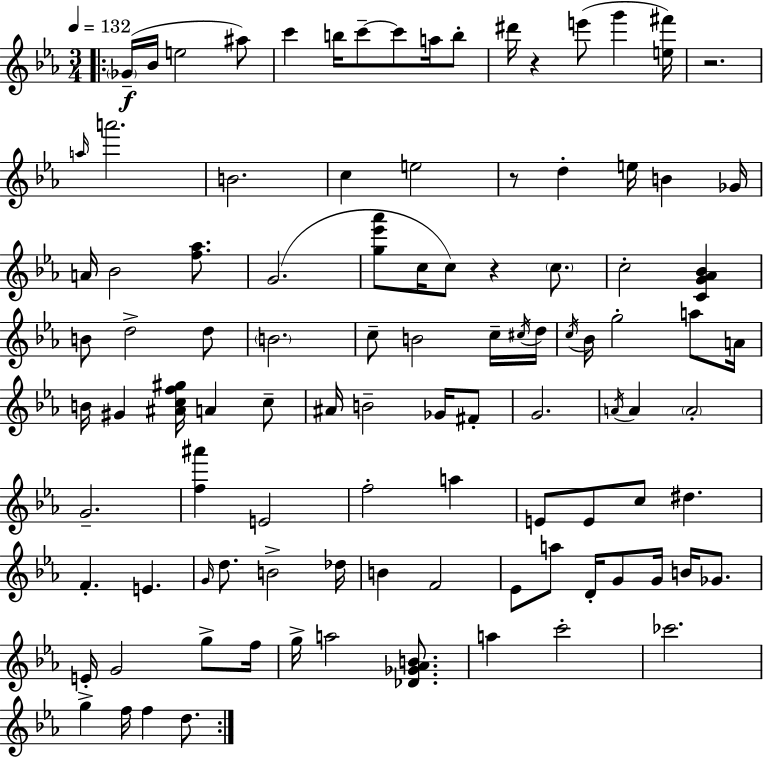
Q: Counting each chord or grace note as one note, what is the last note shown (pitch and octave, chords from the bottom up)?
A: D5